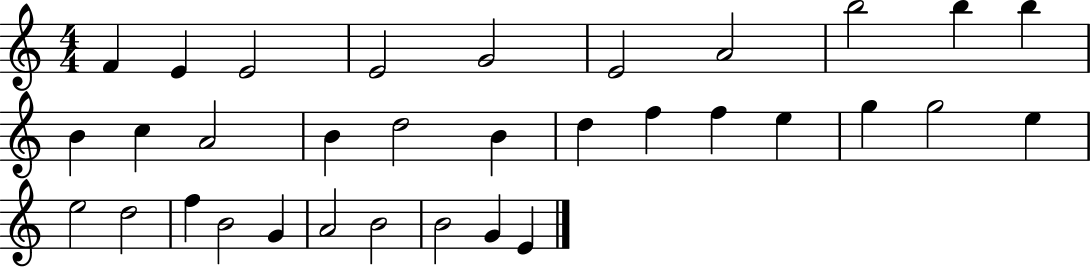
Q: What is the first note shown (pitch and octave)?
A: F4